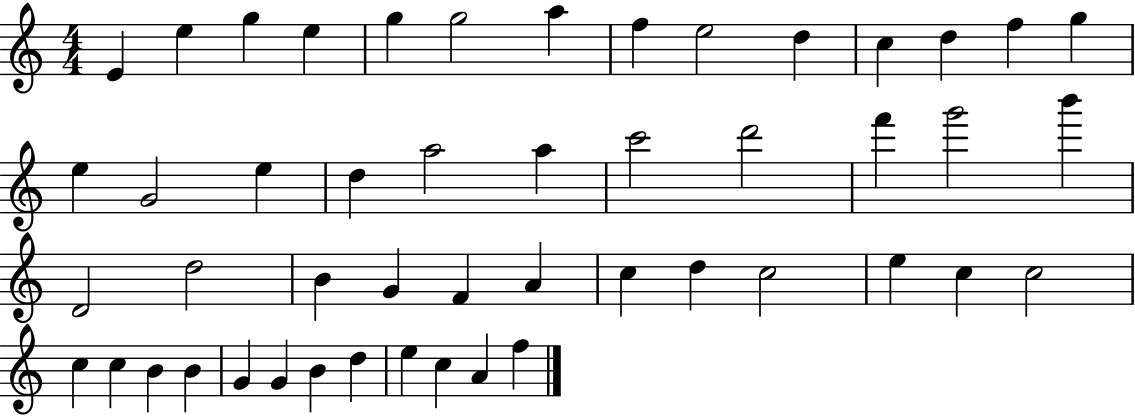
{
  \clef treble
  \numericTimeSignature
  \time 4/4
  \key c \major
  e'4 e''4 g''4 e''4 | g''4 g''2 a''4 | f''4 e''2 d''4 | c''4 d''4 f''4 g''4 | \break e''4 g'2 e''4 | d''4 a''2 a''4 | c'''2 d'''2 | f'''4 g'''2 b'''4 | \break d'2 d''2 | b'4 g'4 f'4 a'4 | c''4 d''4 c''2 | e''4 c''4 c''2 | \break c''4 c''4 b'4 b'4 | g'4 g'4 b'4 d''4 | e''4 c''4 a'4 f''4 | \bar "|."
}